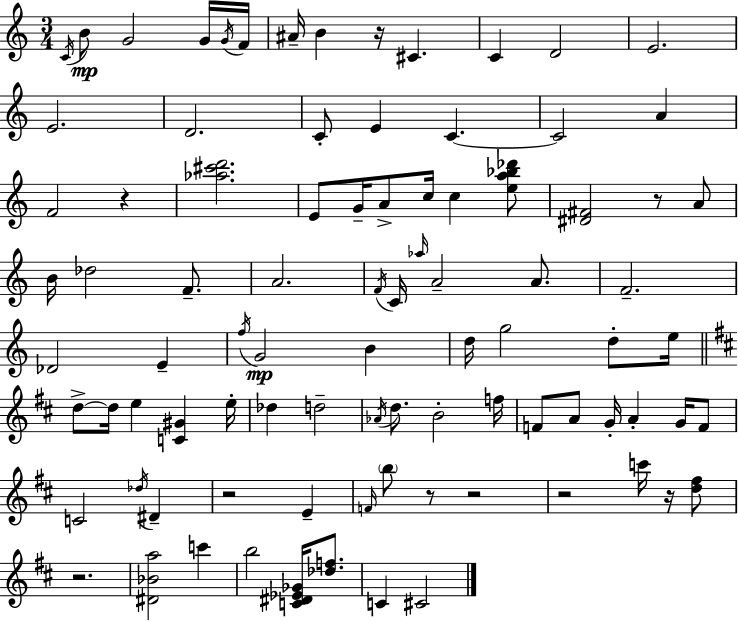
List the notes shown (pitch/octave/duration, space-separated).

{C4/s} B4/e G4/h G4/s {G4/s} F4/s A#4/s B4/q R/s C#4/q. C4/q D4/h E4/h. E4/h. D4/h. C4/e E4/q C4/q. C4/h A4/q F4/h R/q [Ab5,C#6,D6]/h. E4/e G4/s A4/e C5/s C5/q [E5,A5,Bb5,Db6]/e [D#4,F#4]/h R/e A4/e B4/s Db5/h F4/e. A4/h. {F4/s} C4/s {Ab5/s} A4/h A4/e. F4/h. Db4/h E4/q {F5/s} G4/h B4/q D5/s G5/h D5/e E5/s D5/e D5/s E5/q [C4,G#4]/q E5/s Db5/q D5/h {Ab4/s} D5/e. B4/h F5/s F4/e A4/e G4/s A4/q G4/s F4/e C4/h {Db5/s} D#4/q R/h E4/q {F4/s} B5/e R/e R/h R/h C6/s R/s [D5,F#5]/e R/h. [D#4,Bb4,A5]/h C6/q B5/h [C4,D#4,Eb4,Gb4]/s [Db5,F5]/e. C4/q C#4/h